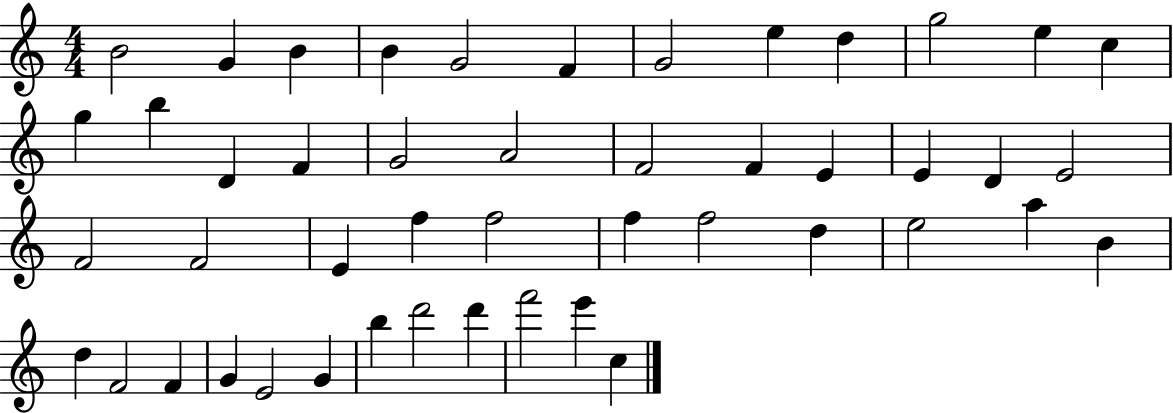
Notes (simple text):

B4/h G4/q B4/q B4/q G4/h F4/q G4/h E5/q D5/q G5/h E5/q C5/q G5/q B5/q D4/q F4/q G4/h A4/h F4/h F4/q E4/q E4/q D4/q E4/h F4/h F4/h E4/q F5/q F5/h F5/q F5/h D5/q E5/h A5/q B4/q D5/q F4/h F4/q G4/q E4/h G4/q B5/q D6/h D6/q F6/h E6/q C5/q